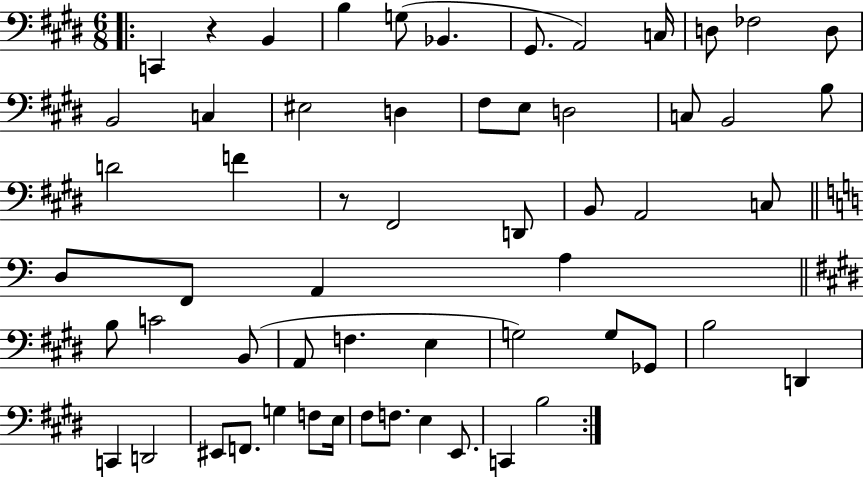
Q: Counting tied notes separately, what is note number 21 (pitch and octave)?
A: B3